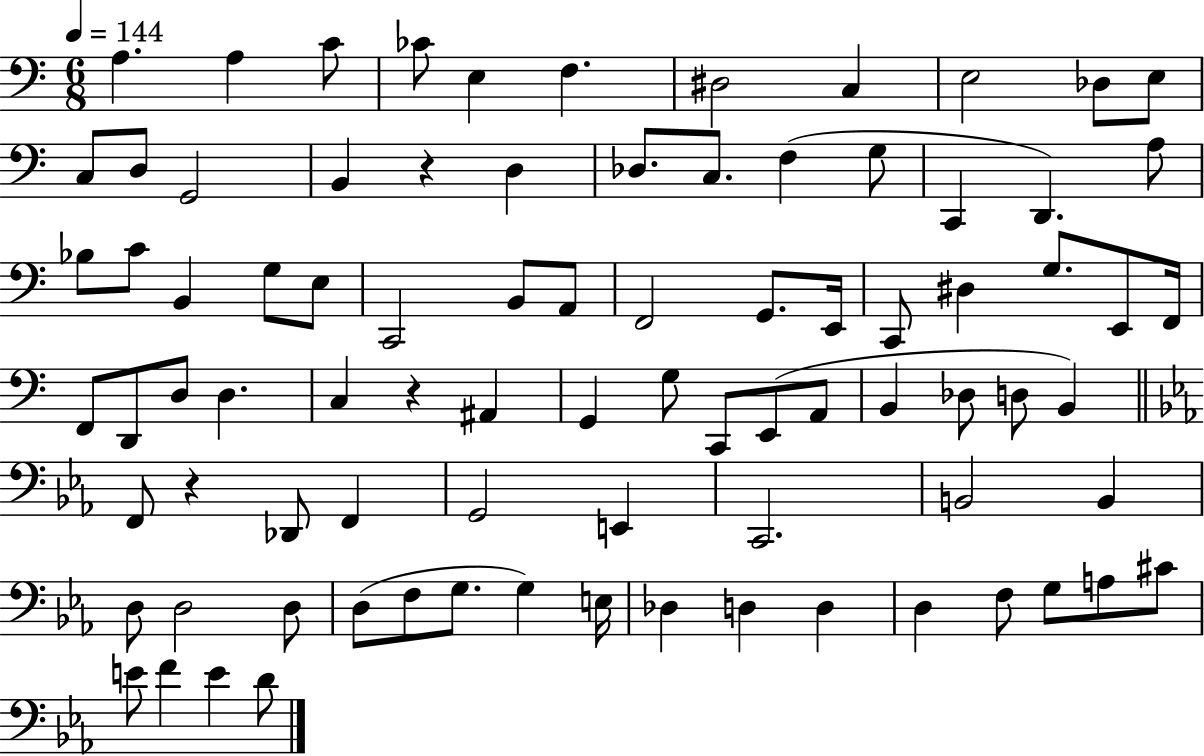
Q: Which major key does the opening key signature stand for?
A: C major